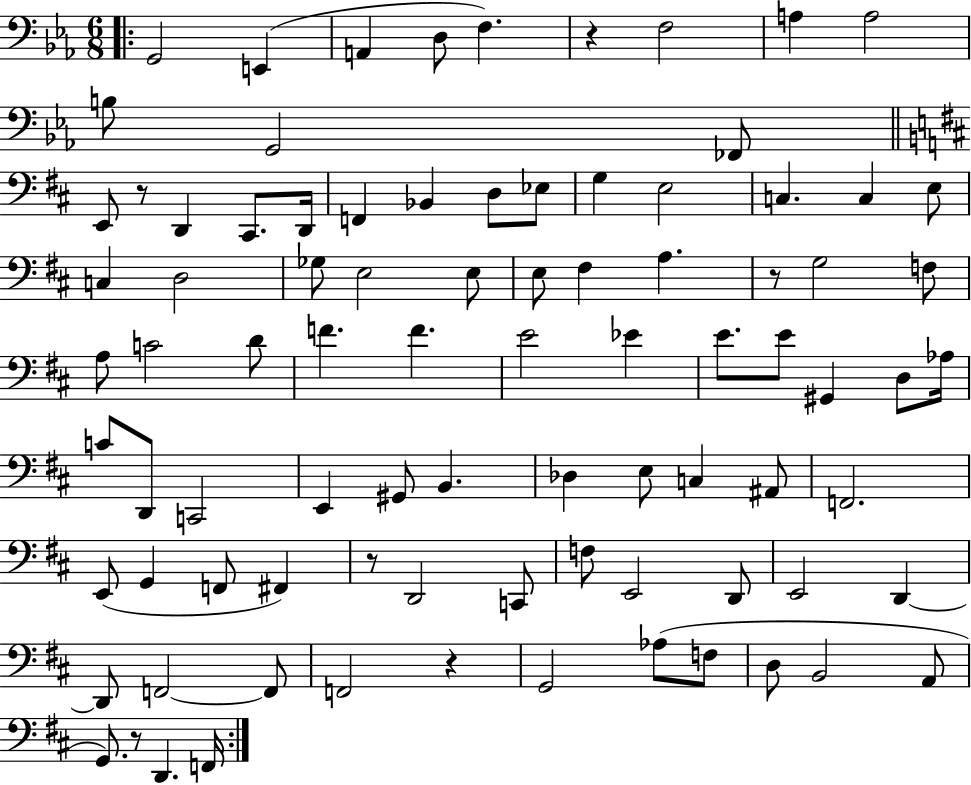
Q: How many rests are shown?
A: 6